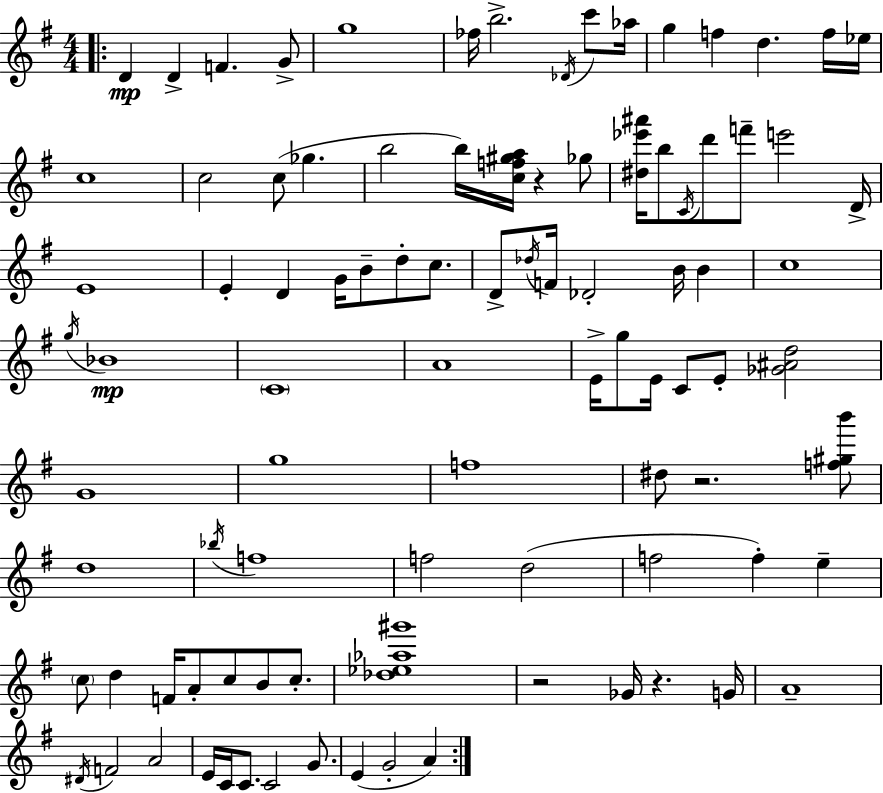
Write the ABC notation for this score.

X:1
T:
M:4/4
L:1/8
K:Em
|: !mp!D2 !accent!D2 =F3 !accent!G | g8 | _f/2 !accent!b6 {/_D/2} c' _a/2 | g2 =f2 d3 =f/2 _e/2 |
c8 | c4 (c _g3 | b4 b/2) [c=f^ga]/2 z2 _g | [^d_e'^a']/2 b {/C/2} =d' !tenuto!=f' =e'4 !accent!=D/2 |
E8 | .E2 D2 G/2 !tenuto!B .d c3/2 | !accent!D {/_d/2} =F/2 ._D4 B/2 B2 | c8 |
{/g/2} !mp!_B8 | C8 | A8 | !accent!E/2 g E/2 C .E [_G^Ad]4 |
G8 | g8 | =f8 | ^d z6 [=f^gb'] |
d8 | {/_b/2} =f8 | =f4 (d4 | =f4 .=f2) !tenuto!e2 |
c d2 =F/2 .A c B .c3/2 | [_d_e_a^g']8 | z4 _G/2 z3 =G/2 | !tenuto!A8 |
{/^D/2} =F4 A4 | E/2 C/2 C3/2 C4 G3/2 | (E2 .G4 A2) :|